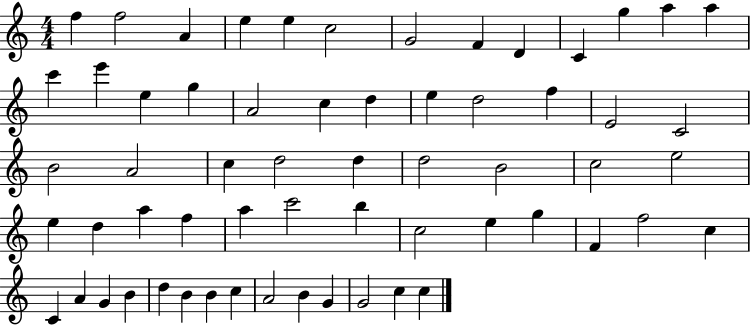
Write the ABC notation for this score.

X:1
T:
M:4/4
L:1/8
K:C
f2 f4 A2 | e2 e2 c4 | G4 F2 D2 | C2 g2 a2 a2 |
c'2 e'2 e2 g2 | A4 c2 d2 | e2 d4 f2 | E4 C4 |
B4 A4 | c2 d4 d2 | d4 B4 | c4 e4 |
e2 d2 a2 f2 | a2 c'4 b2 | c4 e2 g2 | F2 f4 c2 |
C2 A2 G2 B2 | d2 B2 B2 c2 | A4 B2 G2 | G4 c2 c2 |]